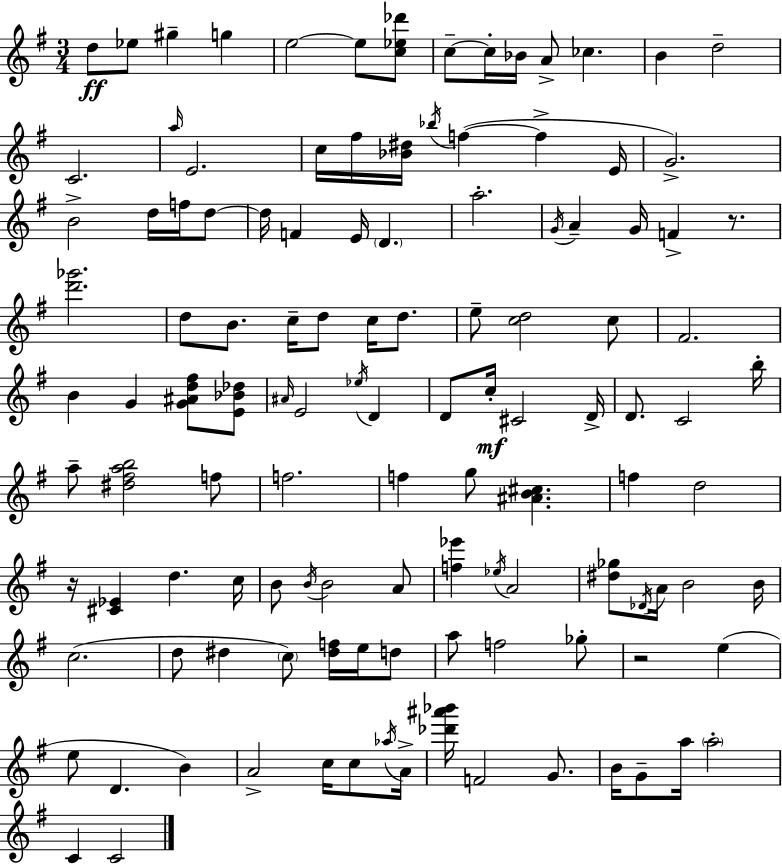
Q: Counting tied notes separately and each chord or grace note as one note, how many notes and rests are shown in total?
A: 119